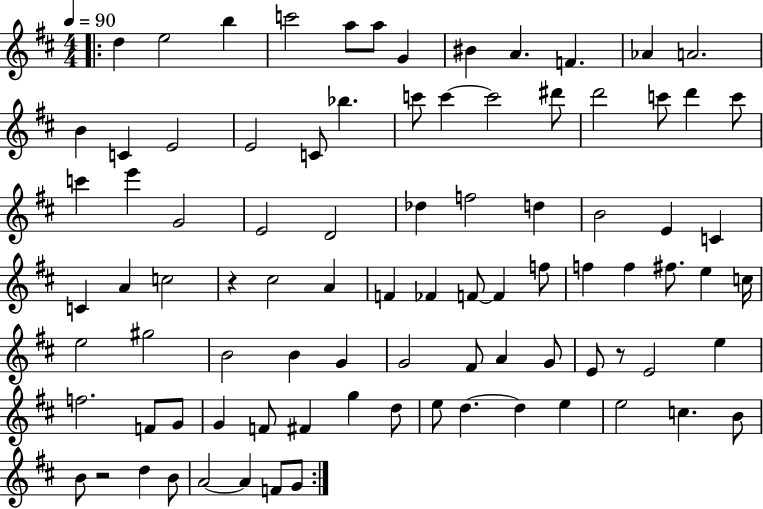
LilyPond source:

{
  \clef treble
  \numericTimeSignature
  \time 4/4
  \key d \major
  \tempo 4 = 90
  \repeat volta 2 { \bar ".|:" d''4 e''2 b''4 | c'''2 a''8 a''8 g'4 | bis'4 a'4. f'4. | aes'4 a'2. | \break b'4 c'4 e'2 | e'2 c'8 bes''4. | c'''8 c'''4~ c'''2 dis'''8 | d'''2 c'''8 d'''4 c'''8 | \break c'''4 e'''4 g'2 | e'2 d'2 | des''4 f''2 d''4 | b'2 e'4 c'4 | \break c'4 a'4 c''2 | r4 cis''2 a'4 | f'4 fes'4 f'8~ f'4 f''8 | f''4 f''4 fis''8. e''4 c''16 | \break e''2 gis''2 | b'2 b'4 g'4 | g'2 fis'8 a'4 g'8 | e'8 r8 e'2 e''4 | \break f''2. f'8 g'8 | g'4 f'8 fis'4 g''4 d''8 | e''8 d''4.~ d''4 e''4 | e''2 c''4. b'8 | \break b'8 r2 d''4 b'8 | a'2~ a'4 f'8 g'8 | }
}